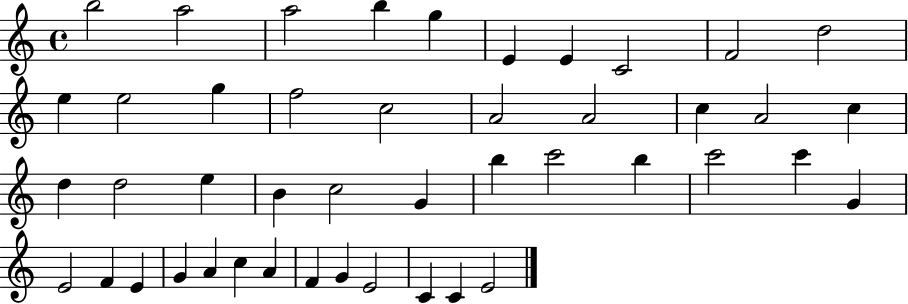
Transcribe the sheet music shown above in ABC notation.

X:1
T:
M:C
L:1/8
K:C
b4 a4 | a4 b2 g2 | E2 E2 C4 | F4 d4 |
e2 e4 g2 | f4 c4 | A4 A4 | c2 A4 c2 |
d2 d4 e2 | B2 c4 G2 | b2 c'4 b2 | c'4 c'2 G2 |
E4 F2 E2 | G2 A2 c2 A2 | F2 G2 E4 | C2 C2 E4 |]